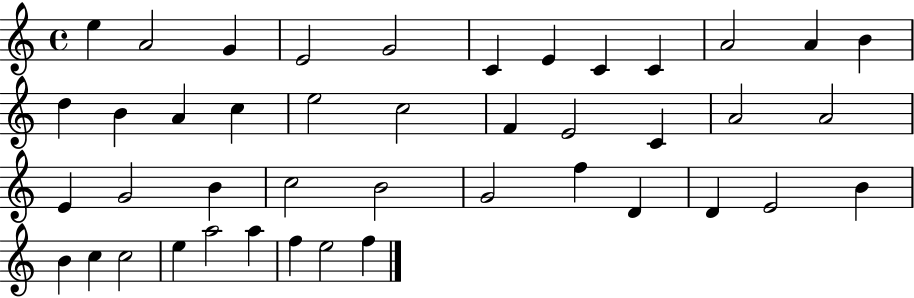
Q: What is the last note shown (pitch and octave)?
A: F5